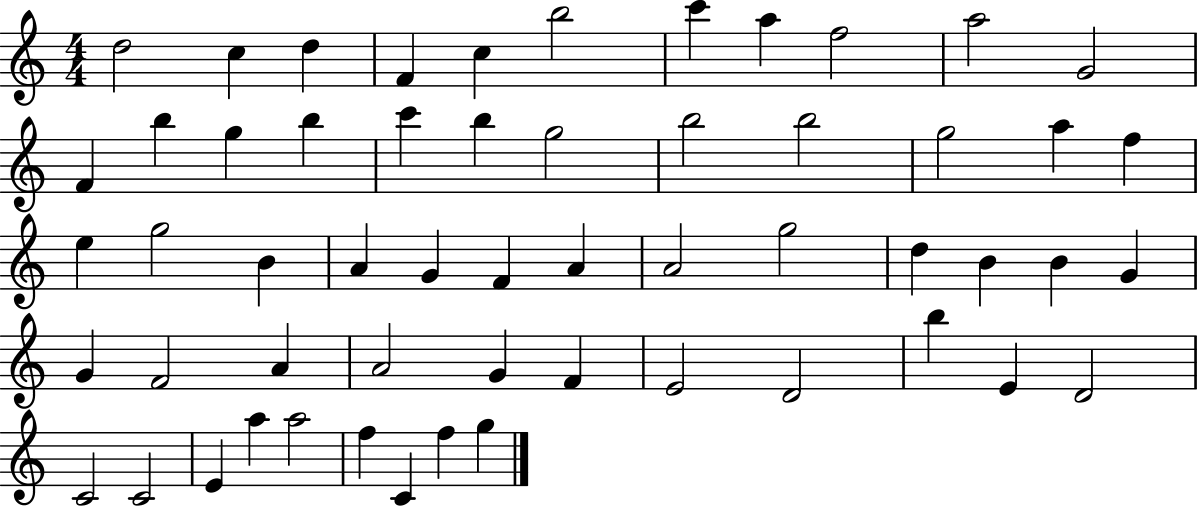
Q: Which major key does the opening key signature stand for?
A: C major